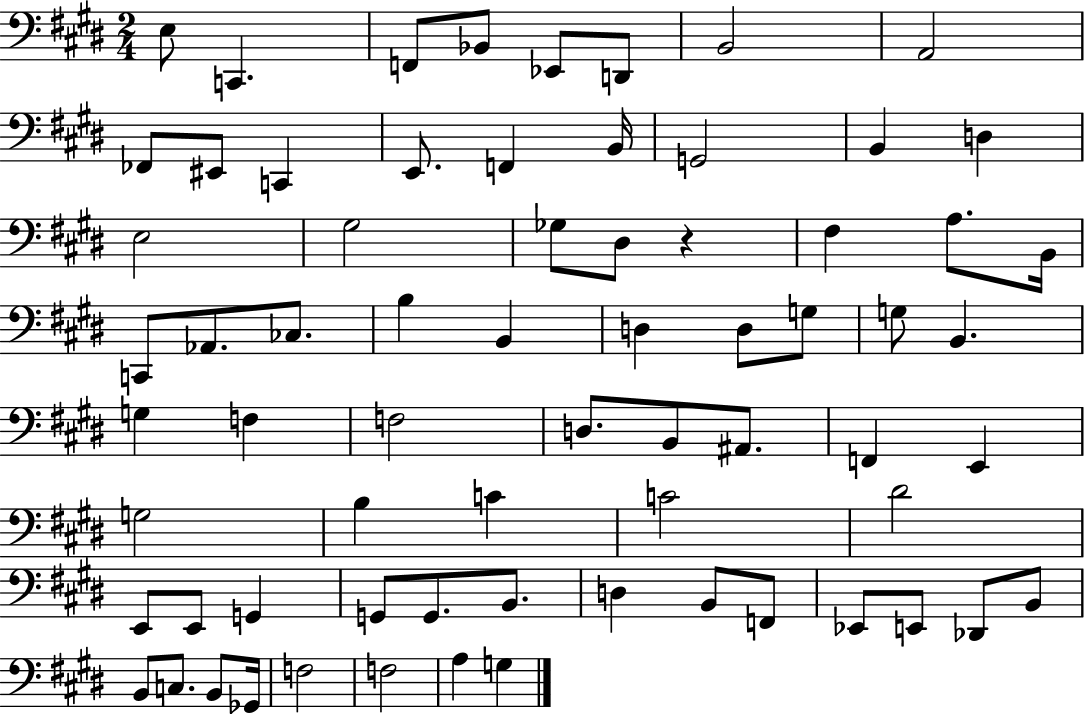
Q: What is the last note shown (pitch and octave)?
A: G3